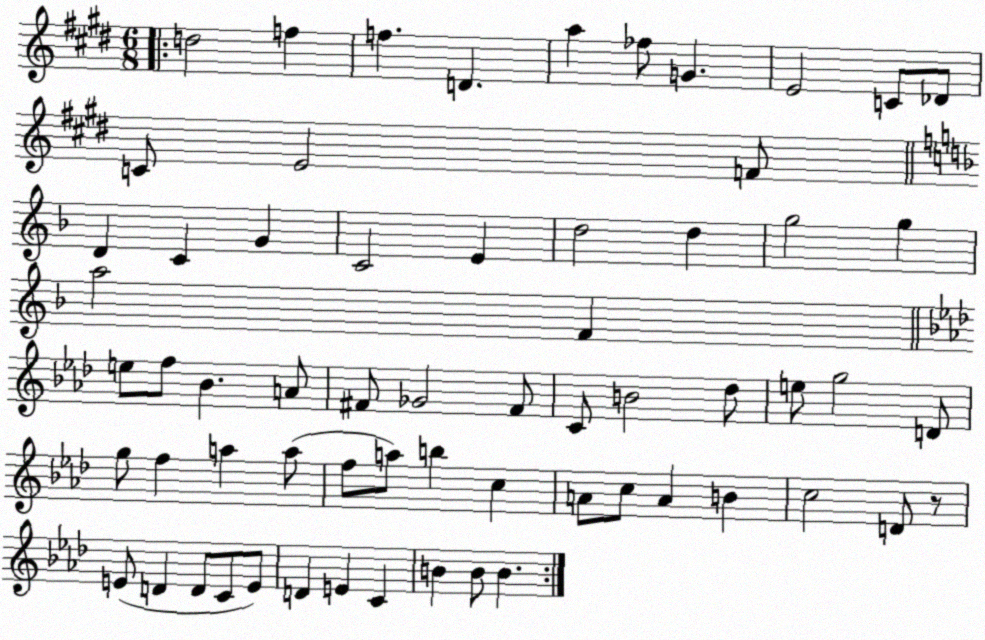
X:1
T:
M:6/8
L:1/8
K:E
|: =d4 =f2 | =f3 =D3 | a2 _f =G3 | E4 =C _D |
=C E4 =F ||
K:F
D2 C2 G2 | C4 E2 | d4 d2 | g4 g2 |
a4 F2 ||
K:Ab
=e f B3 =A | ^F _G4 ^F | C =B4 d | =e g4 =D |
g f2 =a2 (=a | f =a) =b2 c2 | =A c =A2 =B2 | c4 =D z |
(=E =D2 =D C =E) | =D2 =E2 C2 | =B2 =B =B3 :|